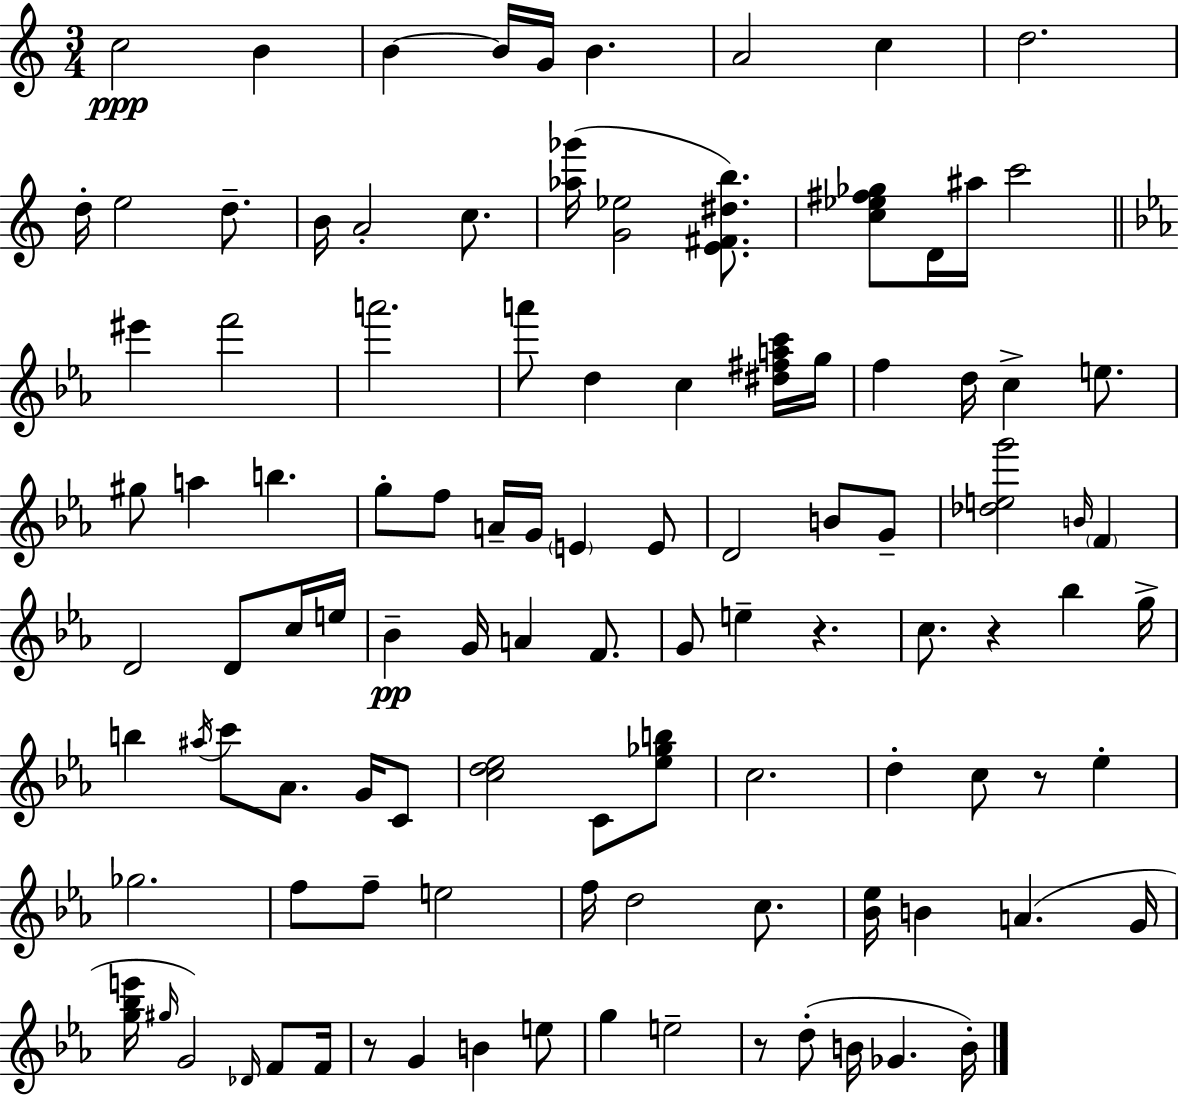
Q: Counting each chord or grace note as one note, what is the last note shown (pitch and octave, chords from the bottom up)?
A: B4